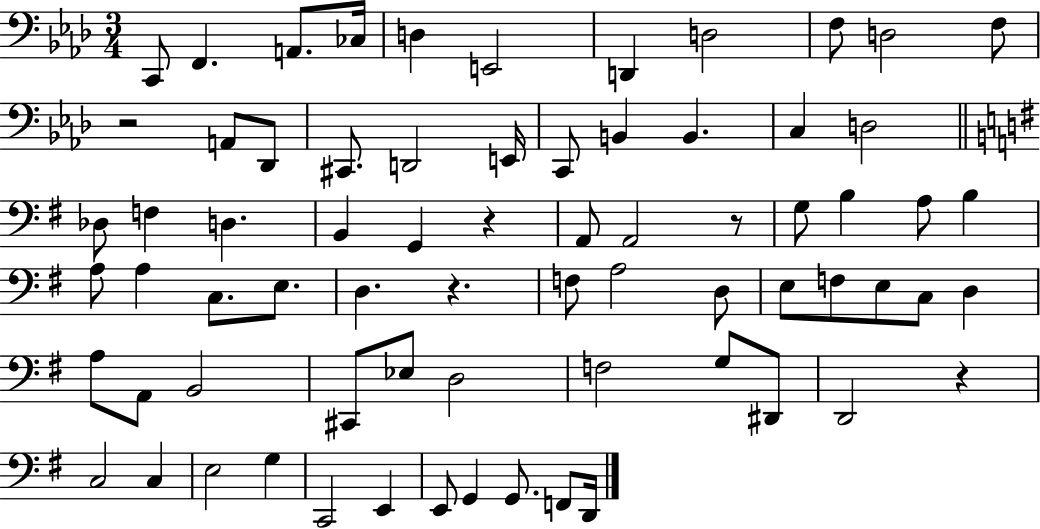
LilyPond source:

{
  \clef bass
  \numericTimeSignature
  \time 3/4
  \key aes \major
  c,8 f,4. a,8. ces16 | d4 e,2 | d,4 d2 | f8 d2 f8 | \break r2 a,8 des,8 | cis,8. d,2 e,16 | c,8 b,4 b,4. | c4 d2 | \break \bar "||" \break \key g \major des8 f4 d4. | b,4 g,4 r4 | a,8 a,2 r8 | g8 b4 a8 b4 | \break a8 a4 c8. e8. | d4. r4. | f8 a2 d8 | e8 f8 e8 c8 d4 | \break a8 a,8 b,2 | cis,8 ees8 d2 | f2 g8 dis,8 | d,2 r4 | \break c2 c4 | e2 g4 | c,2 e,4 | e,8 g,4 g,8. f,8 d,16 | \break \bar "|."
}